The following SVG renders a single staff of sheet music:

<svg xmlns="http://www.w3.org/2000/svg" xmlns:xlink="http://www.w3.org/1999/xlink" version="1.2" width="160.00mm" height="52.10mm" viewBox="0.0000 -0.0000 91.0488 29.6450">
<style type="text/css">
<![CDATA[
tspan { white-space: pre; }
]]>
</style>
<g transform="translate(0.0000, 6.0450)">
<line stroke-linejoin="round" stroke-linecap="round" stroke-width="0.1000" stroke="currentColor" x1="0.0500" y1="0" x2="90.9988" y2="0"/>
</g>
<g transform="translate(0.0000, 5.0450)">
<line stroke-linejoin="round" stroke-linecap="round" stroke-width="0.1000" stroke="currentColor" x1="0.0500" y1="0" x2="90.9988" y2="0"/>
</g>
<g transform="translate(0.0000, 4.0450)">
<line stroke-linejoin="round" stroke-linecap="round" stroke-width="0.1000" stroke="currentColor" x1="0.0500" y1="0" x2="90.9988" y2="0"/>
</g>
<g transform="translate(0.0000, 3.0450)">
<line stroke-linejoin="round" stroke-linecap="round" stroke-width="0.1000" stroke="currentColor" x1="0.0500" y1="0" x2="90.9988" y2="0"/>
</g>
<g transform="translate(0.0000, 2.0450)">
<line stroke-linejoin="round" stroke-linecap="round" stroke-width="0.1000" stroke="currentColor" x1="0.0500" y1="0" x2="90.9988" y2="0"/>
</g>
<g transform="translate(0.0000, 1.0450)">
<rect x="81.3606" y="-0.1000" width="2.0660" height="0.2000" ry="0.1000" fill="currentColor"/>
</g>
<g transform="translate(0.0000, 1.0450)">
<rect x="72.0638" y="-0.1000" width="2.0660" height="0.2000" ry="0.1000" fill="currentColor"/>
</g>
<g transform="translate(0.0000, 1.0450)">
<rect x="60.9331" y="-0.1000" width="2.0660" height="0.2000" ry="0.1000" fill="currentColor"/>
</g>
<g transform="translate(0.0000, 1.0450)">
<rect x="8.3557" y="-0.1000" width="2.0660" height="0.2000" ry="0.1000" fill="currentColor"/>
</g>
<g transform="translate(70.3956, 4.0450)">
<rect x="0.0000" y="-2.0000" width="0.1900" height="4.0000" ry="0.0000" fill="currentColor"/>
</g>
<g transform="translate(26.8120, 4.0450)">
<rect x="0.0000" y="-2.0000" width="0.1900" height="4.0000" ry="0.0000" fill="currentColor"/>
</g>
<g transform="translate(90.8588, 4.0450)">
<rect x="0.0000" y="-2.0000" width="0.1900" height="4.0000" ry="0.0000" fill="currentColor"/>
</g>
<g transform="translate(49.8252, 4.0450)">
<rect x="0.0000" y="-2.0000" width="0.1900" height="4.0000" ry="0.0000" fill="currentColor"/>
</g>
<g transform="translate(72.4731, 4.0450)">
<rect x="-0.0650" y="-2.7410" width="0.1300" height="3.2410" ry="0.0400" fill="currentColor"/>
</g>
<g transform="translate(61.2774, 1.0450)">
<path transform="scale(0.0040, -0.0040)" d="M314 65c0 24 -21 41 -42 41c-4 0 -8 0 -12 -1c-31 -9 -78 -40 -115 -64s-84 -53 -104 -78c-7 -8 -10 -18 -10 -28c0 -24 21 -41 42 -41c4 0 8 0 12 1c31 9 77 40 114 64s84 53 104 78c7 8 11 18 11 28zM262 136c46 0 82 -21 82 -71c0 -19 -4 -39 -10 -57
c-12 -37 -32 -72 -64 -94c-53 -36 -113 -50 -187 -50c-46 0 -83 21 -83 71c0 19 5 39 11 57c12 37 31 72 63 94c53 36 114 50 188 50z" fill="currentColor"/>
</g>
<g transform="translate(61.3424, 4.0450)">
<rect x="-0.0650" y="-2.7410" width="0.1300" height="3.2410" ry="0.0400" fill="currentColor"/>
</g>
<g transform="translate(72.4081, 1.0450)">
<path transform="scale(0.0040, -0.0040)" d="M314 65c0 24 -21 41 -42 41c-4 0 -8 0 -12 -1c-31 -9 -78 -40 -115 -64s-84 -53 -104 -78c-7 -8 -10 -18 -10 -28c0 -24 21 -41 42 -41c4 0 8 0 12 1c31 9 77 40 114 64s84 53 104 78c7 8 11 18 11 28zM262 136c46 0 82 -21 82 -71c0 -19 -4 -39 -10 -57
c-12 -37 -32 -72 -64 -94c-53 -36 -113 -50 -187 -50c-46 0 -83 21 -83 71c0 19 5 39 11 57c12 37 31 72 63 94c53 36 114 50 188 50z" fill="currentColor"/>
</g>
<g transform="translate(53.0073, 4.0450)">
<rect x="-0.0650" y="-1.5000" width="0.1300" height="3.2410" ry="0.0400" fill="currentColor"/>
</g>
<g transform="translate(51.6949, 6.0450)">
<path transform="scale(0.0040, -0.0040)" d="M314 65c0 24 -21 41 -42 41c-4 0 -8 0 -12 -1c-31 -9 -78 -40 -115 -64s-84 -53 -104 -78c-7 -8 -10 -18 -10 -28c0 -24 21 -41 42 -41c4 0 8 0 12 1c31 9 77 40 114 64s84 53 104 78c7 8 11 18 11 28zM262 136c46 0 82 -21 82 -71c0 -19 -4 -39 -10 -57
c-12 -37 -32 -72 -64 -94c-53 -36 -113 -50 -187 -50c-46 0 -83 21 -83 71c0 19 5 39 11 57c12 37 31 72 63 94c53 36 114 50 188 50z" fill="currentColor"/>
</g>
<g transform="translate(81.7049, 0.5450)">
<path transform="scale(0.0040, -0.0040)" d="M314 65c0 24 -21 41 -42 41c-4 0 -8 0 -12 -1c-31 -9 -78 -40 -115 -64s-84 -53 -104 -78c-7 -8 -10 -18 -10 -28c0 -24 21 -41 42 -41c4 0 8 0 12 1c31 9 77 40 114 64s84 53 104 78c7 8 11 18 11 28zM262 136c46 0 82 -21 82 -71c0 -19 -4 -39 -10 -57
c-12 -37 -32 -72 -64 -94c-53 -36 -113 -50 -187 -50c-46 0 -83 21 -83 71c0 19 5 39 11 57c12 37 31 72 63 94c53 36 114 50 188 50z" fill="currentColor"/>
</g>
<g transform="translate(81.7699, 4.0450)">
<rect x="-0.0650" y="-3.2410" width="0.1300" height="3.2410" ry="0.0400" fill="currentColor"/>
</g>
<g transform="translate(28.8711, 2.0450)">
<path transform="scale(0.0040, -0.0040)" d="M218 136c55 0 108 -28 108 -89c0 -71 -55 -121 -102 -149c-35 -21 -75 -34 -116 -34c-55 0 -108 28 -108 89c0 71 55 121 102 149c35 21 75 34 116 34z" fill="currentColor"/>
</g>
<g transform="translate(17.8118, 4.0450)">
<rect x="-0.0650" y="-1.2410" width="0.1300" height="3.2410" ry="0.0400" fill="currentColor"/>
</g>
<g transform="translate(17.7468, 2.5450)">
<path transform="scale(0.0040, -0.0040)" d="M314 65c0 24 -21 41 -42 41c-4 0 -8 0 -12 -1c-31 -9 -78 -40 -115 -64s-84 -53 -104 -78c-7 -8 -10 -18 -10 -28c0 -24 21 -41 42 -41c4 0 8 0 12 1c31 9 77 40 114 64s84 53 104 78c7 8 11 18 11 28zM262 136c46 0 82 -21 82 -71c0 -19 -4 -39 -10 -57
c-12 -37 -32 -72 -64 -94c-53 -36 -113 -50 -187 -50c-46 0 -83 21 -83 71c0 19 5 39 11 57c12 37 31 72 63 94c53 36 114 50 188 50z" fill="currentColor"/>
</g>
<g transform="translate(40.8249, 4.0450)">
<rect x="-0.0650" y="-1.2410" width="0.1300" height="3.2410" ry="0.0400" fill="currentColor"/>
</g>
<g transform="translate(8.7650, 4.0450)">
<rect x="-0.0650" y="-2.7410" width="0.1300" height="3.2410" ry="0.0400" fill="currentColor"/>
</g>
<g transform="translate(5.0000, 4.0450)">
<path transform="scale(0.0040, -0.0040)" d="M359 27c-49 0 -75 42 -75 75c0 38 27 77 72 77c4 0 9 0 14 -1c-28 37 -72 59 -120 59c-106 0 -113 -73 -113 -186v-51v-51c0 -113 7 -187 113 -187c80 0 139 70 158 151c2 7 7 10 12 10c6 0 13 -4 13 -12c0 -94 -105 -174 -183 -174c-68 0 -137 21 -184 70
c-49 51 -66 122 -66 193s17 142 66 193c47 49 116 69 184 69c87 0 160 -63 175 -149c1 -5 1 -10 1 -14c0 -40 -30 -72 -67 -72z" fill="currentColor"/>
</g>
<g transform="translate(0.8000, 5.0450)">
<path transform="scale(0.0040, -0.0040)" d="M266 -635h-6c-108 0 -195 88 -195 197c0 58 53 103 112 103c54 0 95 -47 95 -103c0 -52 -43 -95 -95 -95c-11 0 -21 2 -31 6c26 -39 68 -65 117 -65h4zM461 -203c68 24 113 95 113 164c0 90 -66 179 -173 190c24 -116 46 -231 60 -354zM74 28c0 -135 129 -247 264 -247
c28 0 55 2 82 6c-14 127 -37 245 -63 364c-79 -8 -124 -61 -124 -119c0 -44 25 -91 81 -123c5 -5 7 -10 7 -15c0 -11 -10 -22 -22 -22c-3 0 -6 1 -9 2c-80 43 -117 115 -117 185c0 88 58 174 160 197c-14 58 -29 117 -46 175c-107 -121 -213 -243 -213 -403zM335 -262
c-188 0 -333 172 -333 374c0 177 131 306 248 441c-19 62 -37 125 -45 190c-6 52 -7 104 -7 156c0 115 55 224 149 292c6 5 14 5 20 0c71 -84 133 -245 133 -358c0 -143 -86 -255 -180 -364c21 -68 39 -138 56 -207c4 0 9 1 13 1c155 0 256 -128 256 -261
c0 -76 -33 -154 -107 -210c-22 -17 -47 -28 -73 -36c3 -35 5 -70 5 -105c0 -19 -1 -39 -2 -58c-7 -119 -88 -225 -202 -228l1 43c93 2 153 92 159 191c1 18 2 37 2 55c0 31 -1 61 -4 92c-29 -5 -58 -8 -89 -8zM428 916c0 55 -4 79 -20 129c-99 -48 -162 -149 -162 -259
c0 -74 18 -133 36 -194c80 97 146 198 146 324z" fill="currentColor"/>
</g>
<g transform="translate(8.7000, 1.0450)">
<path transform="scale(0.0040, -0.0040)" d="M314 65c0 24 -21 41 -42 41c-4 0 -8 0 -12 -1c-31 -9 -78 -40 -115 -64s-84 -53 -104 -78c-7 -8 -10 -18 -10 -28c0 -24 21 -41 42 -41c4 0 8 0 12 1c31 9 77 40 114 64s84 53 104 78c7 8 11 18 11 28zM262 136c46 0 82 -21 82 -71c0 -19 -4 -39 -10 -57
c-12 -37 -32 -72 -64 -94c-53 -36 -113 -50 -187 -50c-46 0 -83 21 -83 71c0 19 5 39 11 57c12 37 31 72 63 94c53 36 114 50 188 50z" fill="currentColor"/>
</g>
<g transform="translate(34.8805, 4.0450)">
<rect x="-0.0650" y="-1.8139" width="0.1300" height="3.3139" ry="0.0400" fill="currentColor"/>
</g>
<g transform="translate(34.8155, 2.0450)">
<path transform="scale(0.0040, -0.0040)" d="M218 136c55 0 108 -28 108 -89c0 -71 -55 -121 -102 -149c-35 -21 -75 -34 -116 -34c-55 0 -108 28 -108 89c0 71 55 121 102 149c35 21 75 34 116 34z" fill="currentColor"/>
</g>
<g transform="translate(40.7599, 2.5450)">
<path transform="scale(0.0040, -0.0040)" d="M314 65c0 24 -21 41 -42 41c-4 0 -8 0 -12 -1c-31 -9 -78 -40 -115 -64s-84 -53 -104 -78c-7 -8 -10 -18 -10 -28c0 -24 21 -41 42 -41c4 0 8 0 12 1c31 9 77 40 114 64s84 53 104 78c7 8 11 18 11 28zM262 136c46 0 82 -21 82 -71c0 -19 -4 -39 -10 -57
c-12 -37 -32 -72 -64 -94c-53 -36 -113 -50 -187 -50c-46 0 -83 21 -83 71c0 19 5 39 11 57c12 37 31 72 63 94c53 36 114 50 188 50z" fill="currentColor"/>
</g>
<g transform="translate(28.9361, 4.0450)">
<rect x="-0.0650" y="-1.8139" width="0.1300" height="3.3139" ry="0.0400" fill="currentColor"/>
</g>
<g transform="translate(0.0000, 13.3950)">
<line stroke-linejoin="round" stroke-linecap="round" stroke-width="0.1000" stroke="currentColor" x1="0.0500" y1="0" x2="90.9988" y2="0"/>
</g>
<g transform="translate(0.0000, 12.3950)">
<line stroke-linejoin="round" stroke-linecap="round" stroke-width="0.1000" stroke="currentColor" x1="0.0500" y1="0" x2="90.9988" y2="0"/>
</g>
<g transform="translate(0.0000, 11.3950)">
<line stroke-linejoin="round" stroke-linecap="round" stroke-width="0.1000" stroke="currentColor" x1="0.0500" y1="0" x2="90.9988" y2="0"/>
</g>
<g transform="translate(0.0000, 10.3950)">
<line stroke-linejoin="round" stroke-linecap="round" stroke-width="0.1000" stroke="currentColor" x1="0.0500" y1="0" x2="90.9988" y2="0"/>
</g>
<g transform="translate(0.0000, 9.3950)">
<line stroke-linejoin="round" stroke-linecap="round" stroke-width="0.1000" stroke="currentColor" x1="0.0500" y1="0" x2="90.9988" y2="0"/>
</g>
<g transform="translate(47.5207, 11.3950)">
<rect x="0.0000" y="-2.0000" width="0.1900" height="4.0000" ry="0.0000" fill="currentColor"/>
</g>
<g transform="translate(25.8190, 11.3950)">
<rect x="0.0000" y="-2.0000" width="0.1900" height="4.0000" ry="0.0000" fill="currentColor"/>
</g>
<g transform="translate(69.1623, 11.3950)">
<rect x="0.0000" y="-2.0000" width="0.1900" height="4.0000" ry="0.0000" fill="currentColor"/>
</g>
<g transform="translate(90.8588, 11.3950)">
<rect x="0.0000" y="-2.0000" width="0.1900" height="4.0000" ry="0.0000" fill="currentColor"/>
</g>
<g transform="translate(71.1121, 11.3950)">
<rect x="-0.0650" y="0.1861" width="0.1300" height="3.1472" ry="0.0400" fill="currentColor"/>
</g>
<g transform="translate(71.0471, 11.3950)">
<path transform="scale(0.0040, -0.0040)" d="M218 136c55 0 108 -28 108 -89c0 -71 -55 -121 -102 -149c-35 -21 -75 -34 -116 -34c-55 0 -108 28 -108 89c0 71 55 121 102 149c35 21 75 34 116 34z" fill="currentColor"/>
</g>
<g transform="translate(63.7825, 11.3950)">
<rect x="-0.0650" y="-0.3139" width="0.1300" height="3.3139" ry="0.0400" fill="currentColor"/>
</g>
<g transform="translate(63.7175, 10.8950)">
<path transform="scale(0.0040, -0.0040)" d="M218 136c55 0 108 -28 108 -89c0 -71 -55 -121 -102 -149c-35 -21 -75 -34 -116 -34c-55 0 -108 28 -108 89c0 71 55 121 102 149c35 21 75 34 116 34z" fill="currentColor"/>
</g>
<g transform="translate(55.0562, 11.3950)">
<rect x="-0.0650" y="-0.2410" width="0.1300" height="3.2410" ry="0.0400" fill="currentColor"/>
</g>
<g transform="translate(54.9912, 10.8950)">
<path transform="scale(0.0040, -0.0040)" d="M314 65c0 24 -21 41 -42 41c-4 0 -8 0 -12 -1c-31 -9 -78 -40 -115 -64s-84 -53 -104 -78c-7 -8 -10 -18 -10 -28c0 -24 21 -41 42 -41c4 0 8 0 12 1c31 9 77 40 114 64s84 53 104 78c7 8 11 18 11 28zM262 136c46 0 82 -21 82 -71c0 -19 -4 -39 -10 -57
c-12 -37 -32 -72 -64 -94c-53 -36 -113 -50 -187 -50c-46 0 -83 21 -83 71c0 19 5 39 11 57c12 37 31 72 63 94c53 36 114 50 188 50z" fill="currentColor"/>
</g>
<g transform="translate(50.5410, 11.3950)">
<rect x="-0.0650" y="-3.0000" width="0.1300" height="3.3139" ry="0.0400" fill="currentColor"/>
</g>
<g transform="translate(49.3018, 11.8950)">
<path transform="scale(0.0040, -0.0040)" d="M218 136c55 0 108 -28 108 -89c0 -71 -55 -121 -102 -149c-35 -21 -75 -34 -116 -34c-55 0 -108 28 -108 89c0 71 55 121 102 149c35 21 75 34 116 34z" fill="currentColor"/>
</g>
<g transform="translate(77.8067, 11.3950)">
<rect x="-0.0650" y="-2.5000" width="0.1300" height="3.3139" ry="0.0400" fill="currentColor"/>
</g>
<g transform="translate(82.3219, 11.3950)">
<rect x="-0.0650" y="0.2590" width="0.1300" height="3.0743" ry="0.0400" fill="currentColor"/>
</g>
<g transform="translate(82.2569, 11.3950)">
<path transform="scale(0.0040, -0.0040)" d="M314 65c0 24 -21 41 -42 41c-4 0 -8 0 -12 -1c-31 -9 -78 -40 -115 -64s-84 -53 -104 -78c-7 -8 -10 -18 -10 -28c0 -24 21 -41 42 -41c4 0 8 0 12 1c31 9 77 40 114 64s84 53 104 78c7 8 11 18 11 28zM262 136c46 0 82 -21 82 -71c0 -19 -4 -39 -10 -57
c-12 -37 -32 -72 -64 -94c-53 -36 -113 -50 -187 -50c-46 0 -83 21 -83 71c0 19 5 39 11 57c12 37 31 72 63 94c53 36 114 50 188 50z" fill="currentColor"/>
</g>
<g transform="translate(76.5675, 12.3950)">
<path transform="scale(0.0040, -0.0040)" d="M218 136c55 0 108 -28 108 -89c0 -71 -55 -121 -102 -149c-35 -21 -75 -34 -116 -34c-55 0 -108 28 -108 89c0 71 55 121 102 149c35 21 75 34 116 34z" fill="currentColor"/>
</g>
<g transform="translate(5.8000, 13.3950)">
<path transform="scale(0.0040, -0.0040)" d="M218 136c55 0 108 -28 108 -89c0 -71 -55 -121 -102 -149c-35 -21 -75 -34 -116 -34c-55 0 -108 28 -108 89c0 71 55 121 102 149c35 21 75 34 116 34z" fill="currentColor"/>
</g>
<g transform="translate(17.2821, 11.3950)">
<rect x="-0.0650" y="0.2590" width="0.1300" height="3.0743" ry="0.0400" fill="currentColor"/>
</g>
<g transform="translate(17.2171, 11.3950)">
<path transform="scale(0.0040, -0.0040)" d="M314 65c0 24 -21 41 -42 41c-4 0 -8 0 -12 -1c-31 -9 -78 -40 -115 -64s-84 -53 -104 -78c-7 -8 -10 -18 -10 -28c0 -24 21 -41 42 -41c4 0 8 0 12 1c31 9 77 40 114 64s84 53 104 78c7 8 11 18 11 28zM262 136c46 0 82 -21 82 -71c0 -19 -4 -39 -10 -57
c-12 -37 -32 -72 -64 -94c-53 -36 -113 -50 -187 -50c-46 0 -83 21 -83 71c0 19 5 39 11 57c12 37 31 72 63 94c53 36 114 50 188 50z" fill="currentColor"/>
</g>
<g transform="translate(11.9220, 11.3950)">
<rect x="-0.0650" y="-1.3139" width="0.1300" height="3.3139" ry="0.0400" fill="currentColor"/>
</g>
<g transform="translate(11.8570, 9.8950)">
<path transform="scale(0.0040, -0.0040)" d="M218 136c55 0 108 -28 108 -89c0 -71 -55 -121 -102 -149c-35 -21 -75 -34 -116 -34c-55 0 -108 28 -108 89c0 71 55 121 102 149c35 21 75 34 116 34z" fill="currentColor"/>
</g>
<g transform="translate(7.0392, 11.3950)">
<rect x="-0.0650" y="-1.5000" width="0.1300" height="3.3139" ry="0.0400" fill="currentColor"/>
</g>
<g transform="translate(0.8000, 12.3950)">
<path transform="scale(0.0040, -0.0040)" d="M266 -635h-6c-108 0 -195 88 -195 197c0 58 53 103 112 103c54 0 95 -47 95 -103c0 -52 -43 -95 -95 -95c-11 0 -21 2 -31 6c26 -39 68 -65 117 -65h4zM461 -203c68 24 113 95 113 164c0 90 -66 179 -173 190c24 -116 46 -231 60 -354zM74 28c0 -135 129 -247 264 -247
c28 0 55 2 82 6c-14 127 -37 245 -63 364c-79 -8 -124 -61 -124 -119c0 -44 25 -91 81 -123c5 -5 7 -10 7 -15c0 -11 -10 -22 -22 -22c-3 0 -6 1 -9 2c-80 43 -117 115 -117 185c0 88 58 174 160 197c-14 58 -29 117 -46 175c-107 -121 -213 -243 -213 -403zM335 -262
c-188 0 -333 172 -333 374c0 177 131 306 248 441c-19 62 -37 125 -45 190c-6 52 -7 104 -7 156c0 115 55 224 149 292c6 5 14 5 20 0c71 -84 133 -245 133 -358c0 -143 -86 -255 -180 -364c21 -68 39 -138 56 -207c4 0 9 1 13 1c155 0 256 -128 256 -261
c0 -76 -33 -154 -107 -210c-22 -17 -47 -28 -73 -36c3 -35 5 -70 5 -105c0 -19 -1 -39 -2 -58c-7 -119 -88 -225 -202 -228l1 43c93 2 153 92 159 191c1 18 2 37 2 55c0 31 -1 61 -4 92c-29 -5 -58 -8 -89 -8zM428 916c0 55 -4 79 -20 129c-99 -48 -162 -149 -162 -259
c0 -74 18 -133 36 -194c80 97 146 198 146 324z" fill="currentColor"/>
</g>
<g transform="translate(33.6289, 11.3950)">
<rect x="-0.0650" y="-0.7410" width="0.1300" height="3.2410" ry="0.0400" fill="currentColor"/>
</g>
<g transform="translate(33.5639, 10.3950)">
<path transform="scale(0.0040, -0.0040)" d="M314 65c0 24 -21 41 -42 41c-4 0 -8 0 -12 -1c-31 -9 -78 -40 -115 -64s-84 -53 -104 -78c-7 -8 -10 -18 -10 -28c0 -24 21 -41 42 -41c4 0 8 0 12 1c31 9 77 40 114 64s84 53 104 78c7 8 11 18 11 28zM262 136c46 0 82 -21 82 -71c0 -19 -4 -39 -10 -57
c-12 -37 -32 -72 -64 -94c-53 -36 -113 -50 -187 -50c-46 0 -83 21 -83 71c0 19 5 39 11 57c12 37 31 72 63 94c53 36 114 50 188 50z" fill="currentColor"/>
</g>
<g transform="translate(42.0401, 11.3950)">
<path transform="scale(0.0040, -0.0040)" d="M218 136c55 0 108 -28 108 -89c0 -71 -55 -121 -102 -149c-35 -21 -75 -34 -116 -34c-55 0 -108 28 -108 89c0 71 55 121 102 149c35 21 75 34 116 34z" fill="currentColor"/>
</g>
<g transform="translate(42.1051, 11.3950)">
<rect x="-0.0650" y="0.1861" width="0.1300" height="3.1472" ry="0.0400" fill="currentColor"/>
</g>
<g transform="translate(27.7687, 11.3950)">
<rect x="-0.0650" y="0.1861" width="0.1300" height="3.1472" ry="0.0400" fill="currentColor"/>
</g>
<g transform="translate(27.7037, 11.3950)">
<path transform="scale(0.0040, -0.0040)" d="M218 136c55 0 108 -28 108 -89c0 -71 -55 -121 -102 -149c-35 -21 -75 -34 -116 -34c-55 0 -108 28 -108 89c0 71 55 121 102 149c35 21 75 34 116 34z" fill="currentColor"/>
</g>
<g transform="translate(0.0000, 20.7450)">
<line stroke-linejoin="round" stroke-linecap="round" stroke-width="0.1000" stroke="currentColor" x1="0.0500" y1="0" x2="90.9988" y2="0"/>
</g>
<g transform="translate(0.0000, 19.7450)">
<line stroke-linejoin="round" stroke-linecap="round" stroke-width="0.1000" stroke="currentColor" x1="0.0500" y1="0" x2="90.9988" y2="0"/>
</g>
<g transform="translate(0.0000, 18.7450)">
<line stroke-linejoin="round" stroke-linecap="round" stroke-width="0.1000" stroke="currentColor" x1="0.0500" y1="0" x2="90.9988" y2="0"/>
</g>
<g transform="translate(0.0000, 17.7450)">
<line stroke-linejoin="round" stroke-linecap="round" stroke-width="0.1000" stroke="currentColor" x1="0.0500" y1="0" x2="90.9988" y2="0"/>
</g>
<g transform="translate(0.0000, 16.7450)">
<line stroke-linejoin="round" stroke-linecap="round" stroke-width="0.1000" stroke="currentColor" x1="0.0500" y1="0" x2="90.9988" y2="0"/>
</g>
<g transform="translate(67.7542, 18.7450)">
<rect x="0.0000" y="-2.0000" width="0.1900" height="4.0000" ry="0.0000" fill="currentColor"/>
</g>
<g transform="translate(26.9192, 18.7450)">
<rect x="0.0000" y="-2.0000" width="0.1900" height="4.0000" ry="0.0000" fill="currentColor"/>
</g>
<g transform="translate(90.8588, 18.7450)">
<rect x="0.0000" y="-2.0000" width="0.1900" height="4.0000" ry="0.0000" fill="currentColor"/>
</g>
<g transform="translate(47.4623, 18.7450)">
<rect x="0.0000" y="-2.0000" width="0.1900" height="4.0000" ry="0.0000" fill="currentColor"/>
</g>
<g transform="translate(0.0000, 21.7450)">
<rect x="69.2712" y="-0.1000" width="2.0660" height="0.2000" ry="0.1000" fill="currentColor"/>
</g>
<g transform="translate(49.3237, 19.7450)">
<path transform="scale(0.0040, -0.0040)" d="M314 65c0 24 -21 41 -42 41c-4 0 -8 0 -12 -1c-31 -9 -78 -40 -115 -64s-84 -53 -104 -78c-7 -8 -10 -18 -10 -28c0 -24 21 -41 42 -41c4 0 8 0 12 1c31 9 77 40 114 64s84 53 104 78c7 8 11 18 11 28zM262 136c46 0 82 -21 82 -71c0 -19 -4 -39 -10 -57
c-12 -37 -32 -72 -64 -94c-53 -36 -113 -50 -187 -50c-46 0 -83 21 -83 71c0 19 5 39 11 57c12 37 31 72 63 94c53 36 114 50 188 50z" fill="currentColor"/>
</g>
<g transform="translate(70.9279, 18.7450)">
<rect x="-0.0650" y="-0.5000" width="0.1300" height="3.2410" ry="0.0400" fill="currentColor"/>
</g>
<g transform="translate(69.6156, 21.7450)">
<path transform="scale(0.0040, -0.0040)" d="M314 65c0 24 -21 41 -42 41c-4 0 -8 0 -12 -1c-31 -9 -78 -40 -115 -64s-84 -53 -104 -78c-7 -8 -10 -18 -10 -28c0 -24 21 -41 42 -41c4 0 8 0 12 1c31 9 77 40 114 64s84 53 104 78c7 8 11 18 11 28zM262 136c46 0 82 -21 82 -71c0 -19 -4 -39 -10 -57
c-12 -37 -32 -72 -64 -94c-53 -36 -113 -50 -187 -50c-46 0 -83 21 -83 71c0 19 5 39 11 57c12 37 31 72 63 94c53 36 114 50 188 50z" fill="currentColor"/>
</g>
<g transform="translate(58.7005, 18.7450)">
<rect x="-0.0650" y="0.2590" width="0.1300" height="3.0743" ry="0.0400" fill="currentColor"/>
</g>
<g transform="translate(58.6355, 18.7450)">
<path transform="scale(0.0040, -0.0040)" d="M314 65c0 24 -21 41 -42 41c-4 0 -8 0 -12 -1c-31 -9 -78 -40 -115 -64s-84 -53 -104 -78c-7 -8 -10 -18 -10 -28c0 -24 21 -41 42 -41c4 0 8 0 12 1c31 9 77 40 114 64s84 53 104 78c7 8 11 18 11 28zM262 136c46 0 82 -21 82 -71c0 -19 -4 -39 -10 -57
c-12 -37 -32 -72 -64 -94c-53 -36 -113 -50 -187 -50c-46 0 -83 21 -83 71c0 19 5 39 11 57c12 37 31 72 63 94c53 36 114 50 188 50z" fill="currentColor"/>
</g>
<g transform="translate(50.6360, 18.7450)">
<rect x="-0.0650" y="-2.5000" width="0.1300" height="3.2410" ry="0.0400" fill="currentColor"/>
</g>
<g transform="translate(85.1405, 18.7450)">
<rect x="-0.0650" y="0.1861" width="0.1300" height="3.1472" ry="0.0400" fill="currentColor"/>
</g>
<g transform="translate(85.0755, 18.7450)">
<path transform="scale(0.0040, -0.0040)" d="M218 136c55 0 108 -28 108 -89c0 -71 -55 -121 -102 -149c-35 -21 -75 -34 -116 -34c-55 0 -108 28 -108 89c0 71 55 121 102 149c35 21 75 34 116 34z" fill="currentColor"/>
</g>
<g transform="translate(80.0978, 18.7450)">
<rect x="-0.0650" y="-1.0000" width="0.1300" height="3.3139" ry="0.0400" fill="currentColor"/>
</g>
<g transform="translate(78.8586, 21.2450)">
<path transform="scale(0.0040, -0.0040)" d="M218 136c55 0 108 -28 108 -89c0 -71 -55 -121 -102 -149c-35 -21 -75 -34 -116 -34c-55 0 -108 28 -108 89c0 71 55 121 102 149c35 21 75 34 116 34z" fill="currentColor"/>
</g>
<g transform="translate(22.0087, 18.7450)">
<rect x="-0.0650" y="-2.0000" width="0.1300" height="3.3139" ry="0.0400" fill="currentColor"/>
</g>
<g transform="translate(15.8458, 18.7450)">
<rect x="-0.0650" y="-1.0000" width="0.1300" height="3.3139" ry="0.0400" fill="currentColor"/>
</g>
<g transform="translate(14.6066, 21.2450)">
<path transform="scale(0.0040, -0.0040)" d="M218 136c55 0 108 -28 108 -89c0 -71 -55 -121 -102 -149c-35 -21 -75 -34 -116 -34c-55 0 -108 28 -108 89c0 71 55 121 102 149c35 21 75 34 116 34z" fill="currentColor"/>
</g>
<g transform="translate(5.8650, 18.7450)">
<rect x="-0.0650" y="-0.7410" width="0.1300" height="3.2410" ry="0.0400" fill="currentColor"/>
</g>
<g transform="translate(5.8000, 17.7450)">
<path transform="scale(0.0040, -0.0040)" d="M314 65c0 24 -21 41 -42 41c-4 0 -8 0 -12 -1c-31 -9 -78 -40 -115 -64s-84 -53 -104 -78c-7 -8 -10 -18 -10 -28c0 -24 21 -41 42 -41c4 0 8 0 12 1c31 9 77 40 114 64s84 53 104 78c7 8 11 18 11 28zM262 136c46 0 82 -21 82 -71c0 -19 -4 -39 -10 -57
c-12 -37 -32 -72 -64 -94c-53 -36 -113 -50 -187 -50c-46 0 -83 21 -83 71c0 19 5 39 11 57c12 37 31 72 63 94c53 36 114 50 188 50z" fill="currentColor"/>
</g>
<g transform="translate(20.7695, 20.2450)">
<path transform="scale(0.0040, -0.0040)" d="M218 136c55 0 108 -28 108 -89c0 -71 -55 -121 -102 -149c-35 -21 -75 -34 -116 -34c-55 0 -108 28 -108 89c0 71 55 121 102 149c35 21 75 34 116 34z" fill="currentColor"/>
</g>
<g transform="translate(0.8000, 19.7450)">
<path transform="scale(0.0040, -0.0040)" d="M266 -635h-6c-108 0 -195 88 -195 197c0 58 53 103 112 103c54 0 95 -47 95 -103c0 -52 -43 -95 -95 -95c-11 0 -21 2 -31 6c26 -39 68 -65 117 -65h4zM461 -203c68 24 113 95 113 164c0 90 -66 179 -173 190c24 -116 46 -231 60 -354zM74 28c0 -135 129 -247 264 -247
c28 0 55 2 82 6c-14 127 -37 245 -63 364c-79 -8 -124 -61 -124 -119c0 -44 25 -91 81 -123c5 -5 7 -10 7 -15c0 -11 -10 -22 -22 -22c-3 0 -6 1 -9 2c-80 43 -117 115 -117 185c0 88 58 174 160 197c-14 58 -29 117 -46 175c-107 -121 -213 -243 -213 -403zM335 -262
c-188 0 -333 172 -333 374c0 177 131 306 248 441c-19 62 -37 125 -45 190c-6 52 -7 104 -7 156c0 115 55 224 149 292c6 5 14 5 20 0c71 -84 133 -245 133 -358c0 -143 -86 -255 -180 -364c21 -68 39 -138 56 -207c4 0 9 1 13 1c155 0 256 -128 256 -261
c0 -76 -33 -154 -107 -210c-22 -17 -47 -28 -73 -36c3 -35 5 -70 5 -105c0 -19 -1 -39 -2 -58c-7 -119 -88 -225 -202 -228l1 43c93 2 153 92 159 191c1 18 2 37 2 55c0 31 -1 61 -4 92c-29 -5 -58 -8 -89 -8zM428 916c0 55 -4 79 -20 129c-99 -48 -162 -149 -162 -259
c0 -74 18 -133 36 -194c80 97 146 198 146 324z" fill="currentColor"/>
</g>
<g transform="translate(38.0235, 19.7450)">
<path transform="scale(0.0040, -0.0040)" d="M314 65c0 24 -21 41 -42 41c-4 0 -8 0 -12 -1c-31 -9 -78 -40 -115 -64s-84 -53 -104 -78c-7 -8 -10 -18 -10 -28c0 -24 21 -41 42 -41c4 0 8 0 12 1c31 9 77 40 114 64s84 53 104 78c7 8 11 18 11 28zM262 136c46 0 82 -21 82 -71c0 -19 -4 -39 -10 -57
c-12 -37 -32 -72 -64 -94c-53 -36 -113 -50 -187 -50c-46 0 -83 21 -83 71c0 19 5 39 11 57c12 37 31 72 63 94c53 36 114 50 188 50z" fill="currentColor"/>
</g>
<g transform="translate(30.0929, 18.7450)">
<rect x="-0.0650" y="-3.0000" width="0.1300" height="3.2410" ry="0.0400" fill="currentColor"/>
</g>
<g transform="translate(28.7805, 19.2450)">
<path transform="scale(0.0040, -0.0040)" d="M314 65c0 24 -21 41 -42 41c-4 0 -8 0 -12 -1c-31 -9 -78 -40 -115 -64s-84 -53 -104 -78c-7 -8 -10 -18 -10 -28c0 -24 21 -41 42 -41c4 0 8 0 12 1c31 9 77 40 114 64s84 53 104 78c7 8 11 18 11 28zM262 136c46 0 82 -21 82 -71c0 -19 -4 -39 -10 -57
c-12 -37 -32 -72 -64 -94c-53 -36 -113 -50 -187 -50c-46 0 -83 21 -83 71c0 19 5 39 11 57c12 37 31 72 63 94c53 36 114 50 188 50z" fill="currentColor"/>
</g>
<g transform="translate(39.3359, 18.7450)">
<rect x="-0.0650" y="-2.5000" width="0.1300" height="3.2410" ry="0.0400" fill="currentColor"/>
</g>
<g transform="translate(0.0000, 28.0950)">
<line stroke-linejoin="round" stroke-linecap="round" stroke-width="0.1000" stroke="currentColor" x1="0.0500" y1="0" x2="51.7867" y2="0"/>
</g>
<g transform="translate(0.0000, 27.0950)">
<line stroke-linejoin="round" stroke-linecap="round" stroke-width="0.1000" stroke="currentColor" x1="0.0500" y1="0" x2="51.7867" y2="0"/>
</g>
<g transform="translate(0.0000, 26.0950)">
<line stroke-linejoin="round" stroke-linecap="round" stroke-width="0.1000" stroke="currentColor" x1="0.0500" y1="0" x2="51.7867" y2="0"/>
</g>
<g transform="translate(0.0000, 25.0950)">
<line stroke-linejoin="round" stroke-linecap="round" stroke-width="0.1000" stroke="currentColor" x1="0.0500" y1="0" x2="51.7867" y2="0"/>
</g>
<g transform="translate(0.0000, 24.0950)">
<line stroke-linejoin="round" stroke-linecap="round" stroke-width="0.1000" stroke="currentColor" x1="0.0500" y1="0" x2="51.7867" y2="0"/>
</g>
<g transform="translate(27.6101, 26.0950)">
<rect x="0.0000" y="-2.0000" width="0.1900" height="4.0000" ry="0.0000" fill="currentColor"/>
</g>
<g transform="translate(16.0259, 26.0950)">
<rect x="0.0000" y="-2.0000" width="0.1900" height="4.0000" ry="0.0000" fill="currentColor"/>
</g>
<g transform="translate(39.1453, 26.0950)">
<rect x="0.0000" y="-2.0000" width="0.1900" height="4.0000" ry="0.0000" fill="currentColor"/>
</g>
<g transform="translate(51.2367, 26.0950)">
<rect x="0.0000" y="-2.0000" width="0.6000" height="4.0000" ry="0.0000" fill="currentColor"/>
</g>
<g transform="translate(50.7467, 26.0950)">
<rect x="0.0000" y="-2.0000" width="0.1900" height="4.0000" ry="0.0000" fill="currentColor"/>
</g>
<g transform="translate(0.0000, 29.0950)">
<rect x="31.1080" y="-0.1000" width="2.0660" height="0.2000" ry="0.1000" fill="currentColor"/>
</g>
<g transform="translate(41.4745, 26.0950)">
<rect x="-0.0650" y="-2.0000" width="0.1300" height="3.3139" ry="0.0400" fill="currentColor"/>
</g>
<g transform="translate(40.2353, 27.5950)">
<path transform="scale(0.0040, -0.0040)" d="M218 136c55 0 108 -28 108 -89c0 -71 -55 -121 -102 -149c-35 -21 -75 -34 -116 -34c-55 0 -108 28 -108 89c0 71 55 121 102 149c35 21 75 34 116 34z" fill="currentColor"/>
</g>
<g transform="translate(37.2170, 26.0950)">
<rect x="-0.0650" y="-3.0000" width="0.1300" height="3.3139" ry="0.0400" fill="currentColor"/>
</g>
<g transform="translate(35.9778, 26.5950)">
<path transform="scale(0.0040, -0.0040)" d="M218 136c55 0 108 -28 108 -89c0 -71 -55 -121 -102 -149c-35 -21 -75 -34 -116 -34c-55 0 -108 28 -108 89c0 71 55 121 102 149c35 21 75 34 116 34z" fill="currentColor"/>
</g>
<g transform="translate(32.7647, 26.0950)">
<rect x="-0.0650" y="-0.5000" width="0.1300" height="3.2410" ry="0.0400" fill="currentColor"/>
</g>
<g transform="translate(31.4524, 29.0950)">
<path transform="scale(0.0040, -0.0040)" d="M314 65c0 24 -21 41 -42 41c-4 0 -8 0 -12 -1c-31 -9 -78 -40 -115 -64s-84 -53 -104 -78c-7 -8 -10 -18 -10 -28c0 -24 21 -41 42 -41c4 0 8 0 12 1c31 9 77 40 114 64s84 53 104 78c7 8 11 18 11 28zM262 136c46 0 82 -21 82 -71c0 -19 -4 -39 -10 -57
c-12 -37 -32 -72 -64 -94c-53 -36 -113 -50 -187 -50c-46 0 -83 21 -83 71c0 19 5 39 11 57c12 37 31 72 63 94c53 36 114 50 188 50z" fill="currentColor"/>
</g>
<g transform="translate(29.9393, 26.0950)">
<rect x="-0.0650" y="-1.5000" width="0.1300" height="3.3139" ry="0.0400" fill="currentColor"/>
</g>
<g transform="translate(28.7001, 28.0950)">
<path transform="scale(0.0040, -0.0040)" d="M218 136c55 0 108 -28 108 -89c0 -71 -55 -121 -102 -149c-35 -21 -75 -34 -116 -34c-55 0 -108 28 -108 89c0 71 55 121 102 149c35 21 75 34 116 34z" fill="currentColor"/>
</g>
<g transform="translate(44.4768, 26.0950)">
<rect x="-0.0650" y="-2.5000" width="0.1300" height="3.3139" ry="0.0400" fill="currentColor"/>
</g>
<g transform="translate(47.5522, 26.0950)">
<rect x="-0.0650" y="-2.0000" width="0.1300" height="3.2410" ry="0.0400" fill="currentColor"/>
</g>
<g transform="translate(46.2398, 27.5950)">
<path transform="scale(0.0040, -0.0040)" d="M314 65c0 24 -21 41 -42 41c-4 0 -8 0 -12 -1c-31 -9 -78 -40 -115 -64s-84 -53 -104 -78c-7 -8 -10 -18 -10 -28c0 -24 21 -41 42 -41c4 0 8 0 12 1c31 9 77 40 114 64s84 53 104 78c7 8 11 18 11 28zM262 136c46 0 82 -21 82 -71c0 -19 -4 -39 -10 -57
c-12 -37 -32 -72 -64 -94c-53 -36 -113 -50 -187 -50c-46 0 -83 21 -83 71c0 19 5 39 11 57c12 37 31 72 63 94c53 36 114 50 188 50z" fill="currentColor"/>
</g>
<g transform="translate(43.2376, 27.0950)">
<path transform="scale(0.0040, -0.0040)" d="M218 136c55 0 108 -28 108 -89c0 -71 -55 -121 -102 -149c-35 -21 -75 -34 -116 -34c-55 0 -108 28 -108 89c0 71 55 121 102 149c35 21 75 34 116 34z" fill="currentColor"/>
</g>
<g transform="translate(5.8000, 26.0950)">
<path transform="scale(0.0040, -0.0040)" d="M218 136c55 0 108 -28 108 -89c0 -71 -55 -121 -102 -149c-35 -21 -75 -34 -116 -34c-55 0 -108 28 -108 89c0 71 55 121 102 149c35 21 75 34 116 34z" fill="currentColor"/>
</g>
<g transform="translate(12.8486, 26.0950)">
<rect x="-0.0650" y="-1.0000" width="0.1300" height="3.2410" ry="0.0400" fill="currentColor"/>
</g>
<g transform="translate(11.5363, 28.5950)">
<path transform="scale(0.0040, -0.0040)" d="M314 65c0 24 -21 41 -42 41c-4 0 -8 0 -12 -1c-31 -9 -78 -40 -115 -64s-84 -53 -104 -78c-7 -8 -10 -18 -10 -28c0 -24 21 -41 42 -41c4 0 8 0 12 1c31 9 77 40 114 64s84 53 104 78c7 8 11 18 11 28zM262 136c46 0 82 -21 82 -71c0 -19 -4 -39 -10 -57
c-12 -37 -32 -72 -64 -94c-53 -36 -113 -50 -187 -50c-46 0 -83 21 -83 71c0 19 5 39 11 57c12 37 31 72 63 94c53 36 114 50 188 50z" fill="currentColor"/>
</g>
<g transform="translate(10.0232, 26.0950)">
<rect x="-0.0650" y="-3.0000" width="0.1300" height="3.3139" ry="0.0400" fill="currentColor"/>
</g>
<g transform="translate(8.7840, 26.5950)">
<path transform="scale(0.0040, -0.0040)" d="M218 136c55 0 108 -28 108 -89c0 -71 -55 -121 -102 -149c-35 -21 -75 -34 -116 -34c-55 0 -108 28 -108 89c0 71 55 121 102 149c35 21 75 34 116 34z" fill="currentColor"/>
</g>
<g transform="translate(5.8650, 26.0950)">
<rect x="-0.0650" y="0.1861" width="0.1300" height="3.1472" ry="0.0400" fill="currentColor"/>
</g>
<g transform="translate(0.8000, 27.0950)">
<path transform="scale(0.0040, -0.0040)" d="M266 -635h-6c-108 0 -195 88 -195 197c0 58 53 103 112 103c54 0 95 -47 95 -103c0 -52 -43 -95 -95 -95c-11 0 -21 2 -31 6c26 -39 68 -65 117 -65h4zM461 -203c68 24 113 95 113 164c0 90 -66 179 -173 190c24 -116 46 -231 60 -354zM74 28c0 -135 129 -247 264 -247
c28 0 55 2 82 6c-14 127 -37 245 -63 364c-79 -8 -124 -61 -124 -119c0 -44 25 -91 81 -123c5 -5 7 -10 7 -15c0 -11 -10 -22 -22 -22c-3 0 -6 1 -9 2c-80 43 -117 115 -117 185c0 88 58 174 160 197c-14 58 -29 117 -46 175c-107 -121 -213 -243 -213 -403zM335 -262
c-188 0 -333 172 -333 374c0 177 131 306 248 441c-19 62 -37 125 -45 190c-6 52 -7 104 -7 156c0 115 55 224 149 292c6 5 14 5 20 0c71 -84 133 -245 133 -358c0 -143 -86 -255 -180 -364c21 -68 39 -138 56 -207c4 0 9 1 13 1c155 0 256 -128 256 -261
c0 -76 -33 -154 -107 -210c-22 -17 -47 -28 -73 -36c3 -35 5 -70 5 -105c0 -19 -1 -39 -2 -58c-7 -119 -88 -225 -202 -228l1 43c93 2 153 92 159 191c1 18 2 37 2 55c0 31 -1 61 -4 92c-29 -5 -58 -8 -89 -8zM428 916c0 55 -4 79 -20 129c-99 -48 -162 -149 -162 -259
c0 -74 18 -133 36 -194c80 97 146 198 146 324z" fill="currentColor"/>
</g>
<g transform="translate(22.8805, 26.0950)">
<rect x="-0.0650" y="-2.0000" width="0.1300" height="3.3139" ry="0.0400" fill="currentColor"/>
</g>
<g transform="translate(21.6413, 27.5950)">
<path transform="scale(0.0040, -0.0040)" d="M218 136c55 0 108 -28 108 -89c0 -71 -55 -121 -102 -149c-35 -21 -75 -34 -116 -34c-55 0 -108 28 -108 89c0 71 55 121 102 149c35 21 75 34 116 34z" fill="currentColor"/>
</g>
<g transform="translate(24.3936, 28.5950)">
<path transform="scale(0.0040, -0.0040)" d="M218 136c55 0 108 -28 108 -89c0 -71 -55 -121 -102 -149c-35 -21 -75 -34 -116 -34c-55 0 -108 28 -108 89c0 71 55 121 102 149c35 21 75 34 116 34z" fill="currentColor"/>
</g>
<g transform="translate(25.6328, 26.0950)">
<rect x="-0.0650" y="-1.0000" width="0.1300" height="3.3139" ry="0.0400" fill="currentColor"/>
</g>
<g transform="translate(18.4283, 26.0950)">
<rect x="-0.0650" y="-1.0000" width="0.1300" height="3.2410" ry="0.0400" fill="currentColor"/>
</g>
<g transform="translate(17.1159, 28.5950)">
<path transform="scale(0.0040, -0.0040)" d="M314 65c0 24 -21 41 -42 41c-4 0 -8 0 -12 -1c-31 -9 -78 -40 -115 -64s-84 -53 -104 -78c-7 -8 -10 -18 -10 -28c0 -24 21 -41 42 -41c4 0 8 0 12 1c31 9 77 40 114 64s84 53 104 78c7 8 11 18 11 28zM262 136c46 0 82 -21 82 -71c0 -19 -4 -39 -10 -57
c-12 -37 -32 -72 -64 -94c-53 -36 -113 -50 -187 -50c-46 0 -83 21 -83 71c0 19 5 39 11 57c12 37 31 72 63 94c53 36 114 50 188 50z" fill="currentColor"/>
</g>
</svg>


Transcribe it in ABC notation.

X:1
T:
M:C
L:1/8
K:C
a4 e4 | f2 f2 e4 | E4 a4 | a4 b4 |
E2 e2 B4 | B2 d4 B2 | A2 c4 c2 | B2 G2 B4 |
d4 D2 F2 | A4 G4 | G4 B4 | C4 D2 B2 |
B2 A2 D4 | D4 F2 D2 | E2 C4 A2 | F2 G2 F4 |]